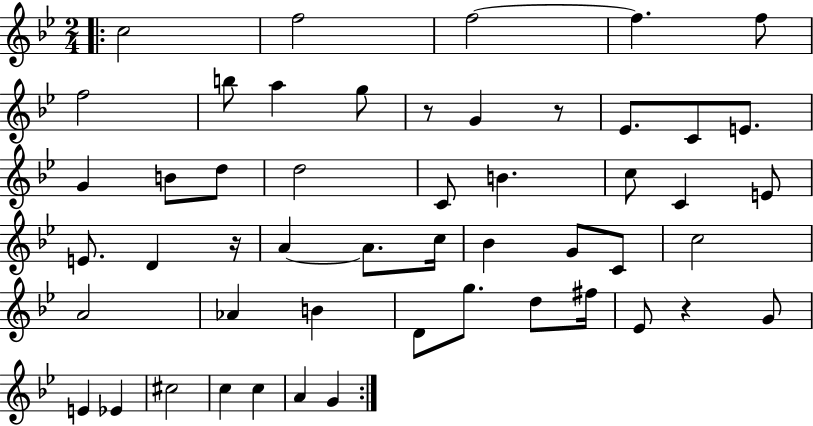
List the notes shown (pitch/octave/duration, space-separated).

C5/h F5/h F5/h F5/q. F5/e F5/h B5/e A5/q G5/e R/e G4/q R/e Eb4/e. C4/e E4/e. G4/q B4/e D5/e D5/h C4/e B4/q. C5/e C4/q E4/e E4/e. D4/q R/s A4/q A4/e. C5/s Bb4/q G4/e C4/e C5/h A4/h Ab4/q B4/q D4/e G5/e. D5/e F#5/s Eb4/e R/q G4/e E4/q Eb4/q C#5/h C5/q C5/q A4/q G4/q